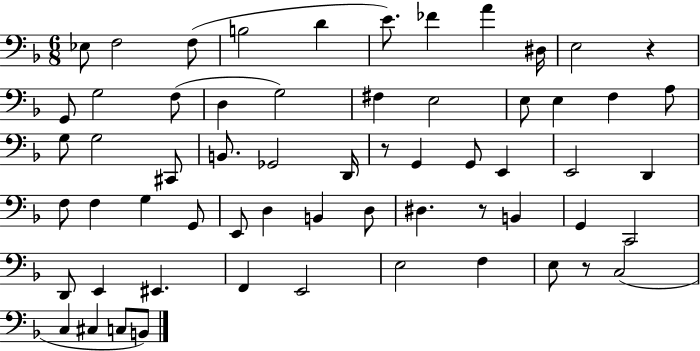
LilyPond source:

{
  \clef bass
  \numericTimeSignature
  \time 6/8
  \key f \major
  ees8 f2 f8( | b2 d'4 | e'8.) fes'4 a'4 dis16 | e2 r4 | \break g,8 g2 f8( | d4 g2) | fis4 e2 | e8 e4 f4 a8 | \break g8 g2 cis,8 | b,8. ges,2 d,16 | r8 g,4 g,8 e,4 | e,2 d,4 | \break f8 f4 g4 g,8 | e,8 d4 b,4 d8 | dis4. r8 b,4 | g,4 c,2 | \break d,8 e,4 eis,4. | f,4 e,2 | e2 f4 | e8 r8 c2( | \break c4 cis4 c8 b,8) | \bar "|."
}